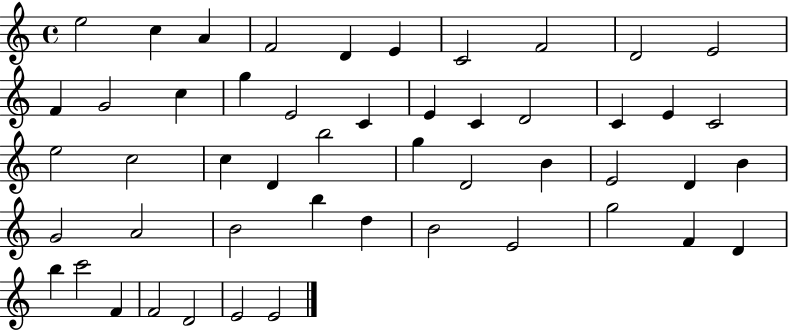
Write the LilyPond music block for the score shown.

{
  \clef treble
  \time 4/4
  \defaultTimeSignature
  \key c \major
  e''2 c''4 a'4 | f'2 d'4 e'4 | c'2 f'2 | d'2 e'2 | \break f'4 g'2 c''4 | g''4 e'2 c'4 | e'4 c'4 d'2 | c'4 e'4 c'2 | \break e''2 c''2 | c''4 d'4 b''2 | g''4 d'2 b'4 | e'2 d'4 b'4 | \break g'2 a'2 | b'2 b''4 d''4 | b'2 e'2 | g''2 f'4 d'4 | \break b''4 c'''2 f'4 | f'2 d'2 | e'2 e'2 | \bar "|."
}